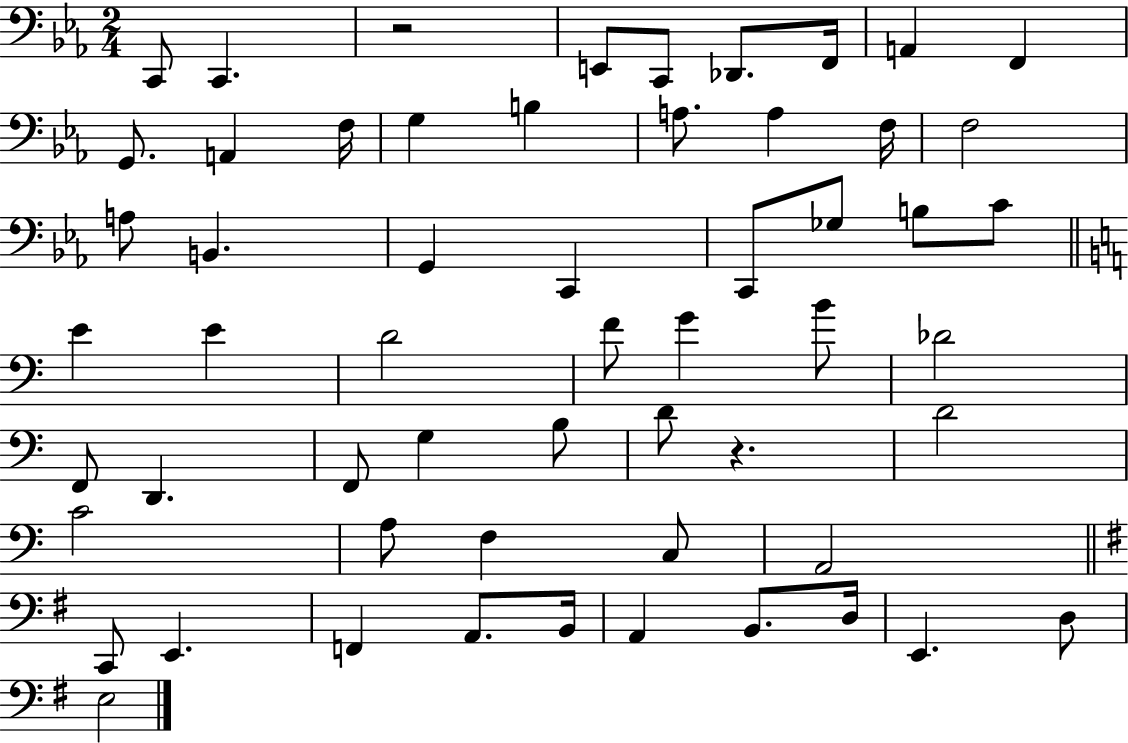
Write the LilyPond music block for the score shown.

{
  \clef bass
  \numericTimeSignature
  \time 2/4
  \key ees \major
  c,8 c,4. | r2 | e,8 c,8 des,8. f,16 | a,4 f,4 | \break g,8. a,4 f16 | g4 b4 | a8. a4 f16 | f2 | \break a8 b,4. | g,4 c,4 | c,8 ges8 b8 c'8 | \bar "||" \break \key a \minor e'4 e'4 | d'2 | f'8 g'4 b'8 | des'2 | \break f,8 d,4. | f,8 g4 b8 | d'8 r4. | d'2 | \break c'2 | a8 f4 c8 | a,2 | \bar "||" \break \key g \major c,8 e,4. | f,4 a,8. b,16 | a,4 b,8. d16 | e,4. d8 | \break e2 | \bar "|."
}